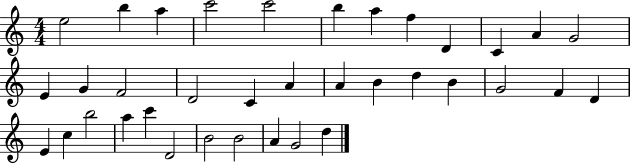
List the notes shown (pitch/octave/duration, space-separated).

E5/h B5/q A5/q C6/h C6/h B5/q A5/q F5/q D4/q C4/q A4/q G4/h E4/q G4/q F4/h D4/h C4/q A4/q A4/q B4/q D5/q B4/q G4/h F4/q D4/q E4/q C5/q B5/h A5/q C6/q D4/h B4/h B4/h A4/q G4/h D5/q